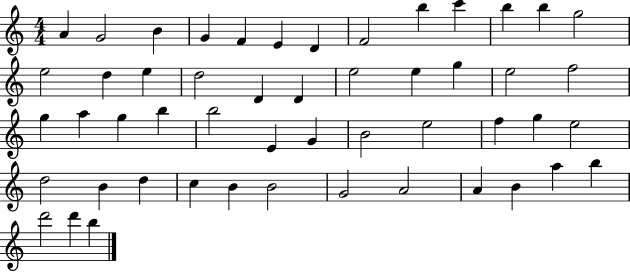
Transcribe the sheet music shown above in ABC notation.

X:1
T:
M:4/4
L:1/8
K:C
A2 G4 B2 | G2 F2 E2 D2 | F4 b2 c'2 | b2 b2 g4 |
e4 d2 e2 | d4 D2 D2 | e4 e2 g2 | e4 f4 |
g2 a2 g2 b2 | b4 E2 G2 | B4 e4 | f2 g2 e4 |
d4 B2 d2 | c2 B2 B4 | G4 A4 | A2 B2 a2 b2 |
d'4 d'2 b2 |]